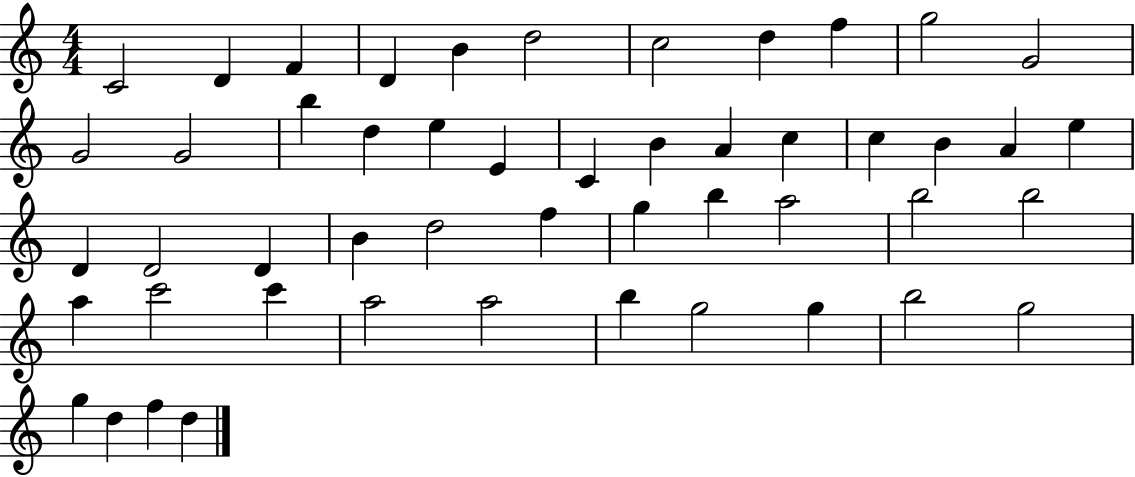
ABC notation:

X:1
T:
M:4/4
L:1/8
K:C
C4 D2 F2 | D2 B2 d4 | c4 d2 f2 | g4 G4 |
G4 G4 | b2 d2 e2 E2 | C2 B2 A2 c2 | c2 B2 A2 e2 |
D2 D4 D2 | B2 d4 f2 | g2 b2 a4 | b4 b4 |
a2 c'4 c'2 | a4 a4 | b2 g4 g2 | b4 g4 |
g2 d2 f2 d2 |]